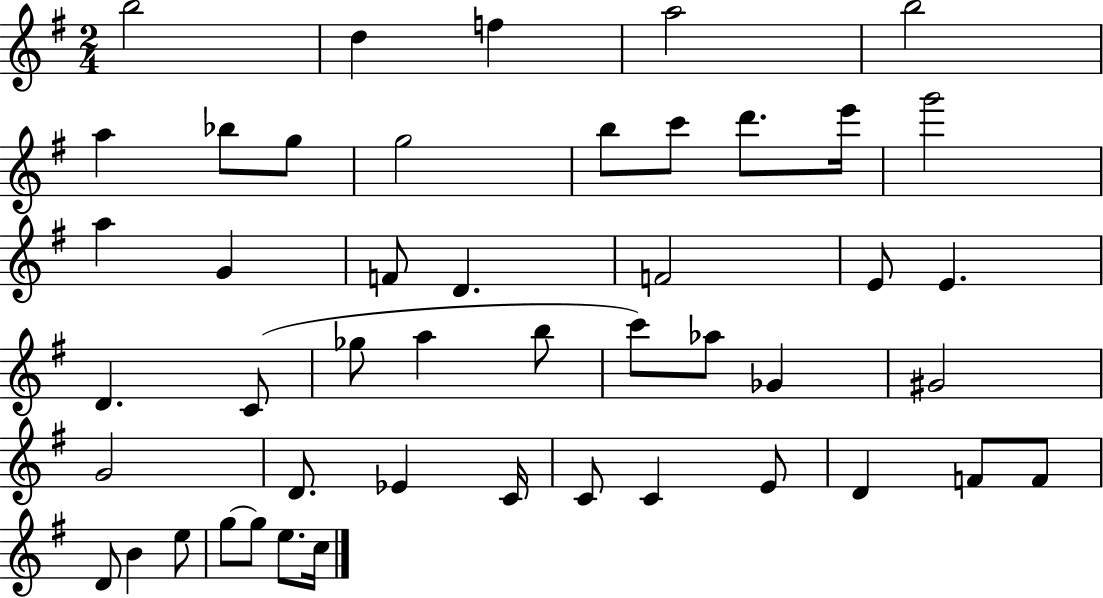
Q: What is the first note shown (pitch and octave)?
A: B5